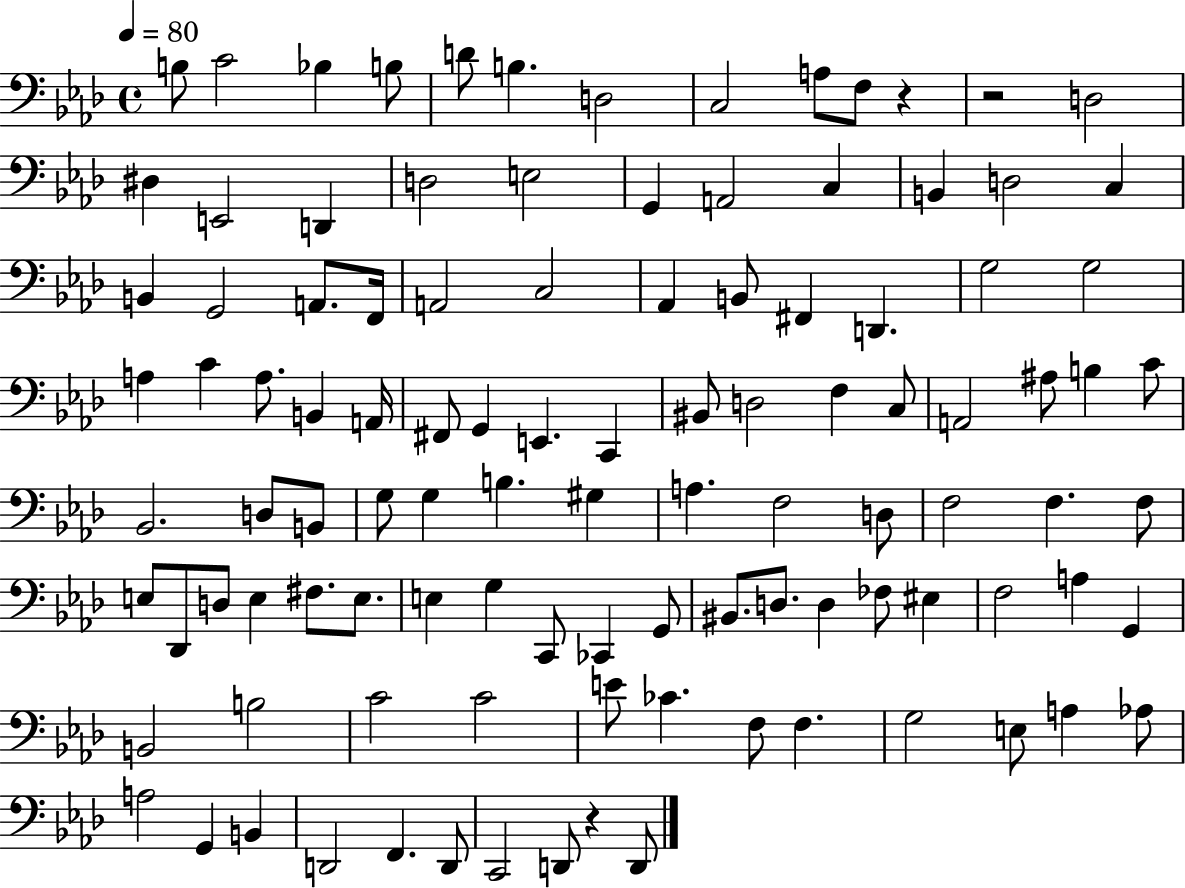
B3/e C4/h Bb3/q B3/e D4/e B3/q. D3/h C3/h A3/e F3/e R/q R/h D3/h D#3/q E2/h D2/q D3/h E3/h G2/q A2/h C3/q B2/q D3/h C3/q B2/q G2/h A2/e. F2/s A2/h C3/h Ab2/q B2/e F#2/q D2/q. G3/h G3/h A3/q C4/q A3/e. B2/q A2/s F#2/e G2/q E2/q. C2/q B#2/e D3/h F3/q C3/e A2/h A#3/e B3/q C4/e Bb2/h. D3/e B2/e G3/e G3/q B3/q. G#3/q A3/q. F3/h D3/e F3/h F3/q. F3/e E3/e Db2/e D3/e E3/q F#3/e. E3/e. E3/q G3/q C2/e Cb2/q G2/e B#2/e. D3/e. D3/q Fb3/e E#3/q F3/h A3/q G2/q B2/h B3/h C4/h C4/h E4/e Cb4/q. F3/e F3/q. G3/h E3/e A3/q Ab3/e A3/h G2/q B2/q D2/h F2/q. D2/e C2/h D2/e R/q D2/e